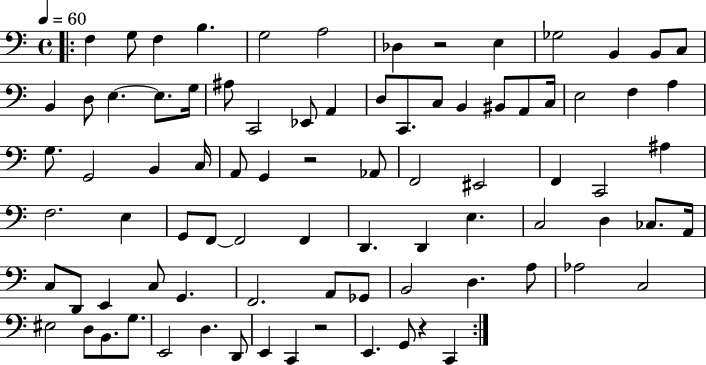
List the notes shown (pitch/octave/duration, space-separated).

F3/q G3/e F3/q B3/q. G3/h A3/h Db3/q R/h E3/q Gb3/h B2/q B2/e C3/e B2/q D3/e E3/q. E3/e. G3/s A#3/e C2/h Eb2/e A2/q D3/e C2/e. C3/e B2/q B#2/e A2/e C3/s E3/h F3/q A3/q G3/e. G2/h B2/q C3/s A2/e G2/q R/h Ab2/e F2/h E#2/h F2/q C2/h A#3/q F3/h. E3/q G2/e F2/e F2/h F2/q D2/q. D2/q E3/q. C3/h D3/q Cb3/e. A2/s C3/e D2/e E2/q C3/e G2/q. F2/h. A2/e Gb2/e B2/h D3/q. A3/e Ab3/h C3/h E#3/h D3/e B2/e. G3/e. E2/h D3/q. D2/e E2/q C2/q R/h E2/q. G2/e R/q C2/q